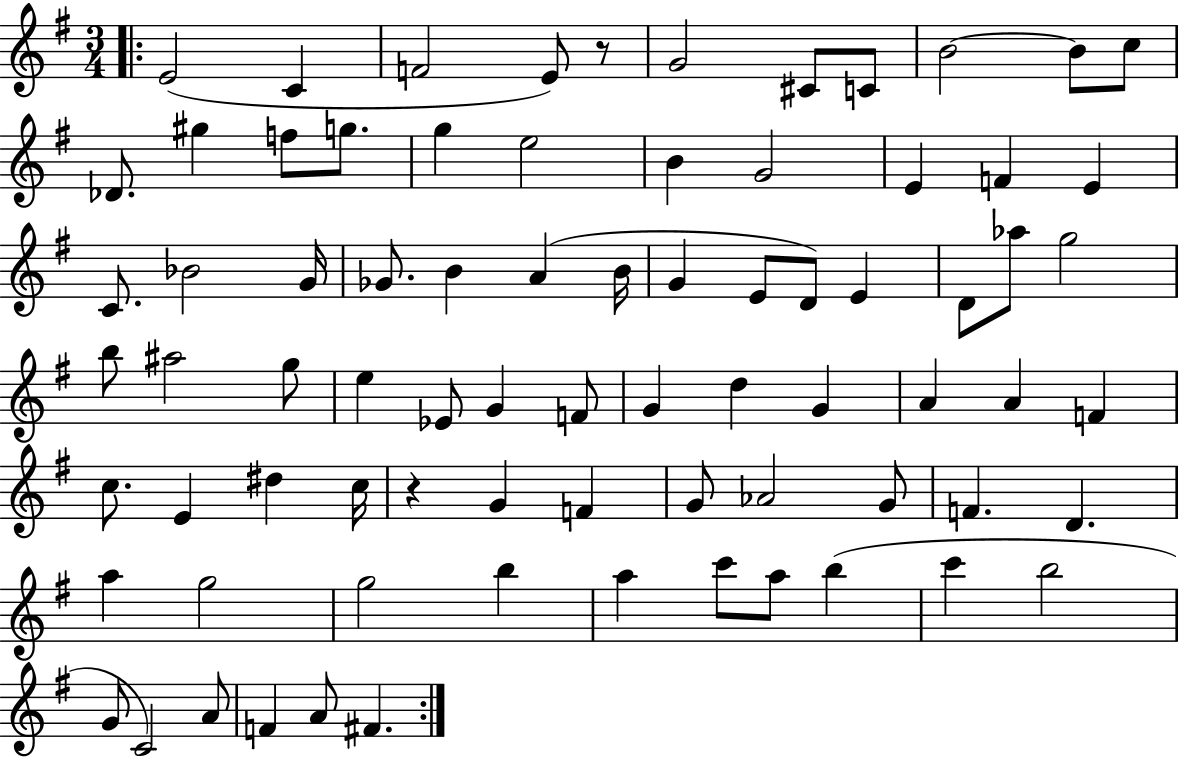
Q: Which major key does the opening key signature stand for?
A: G major